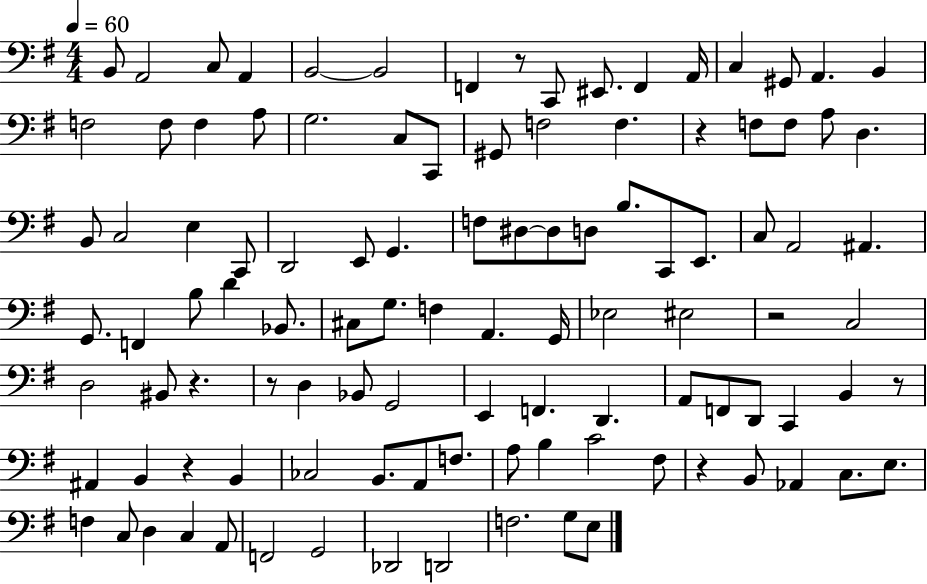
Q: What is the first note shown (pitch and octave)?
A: B2